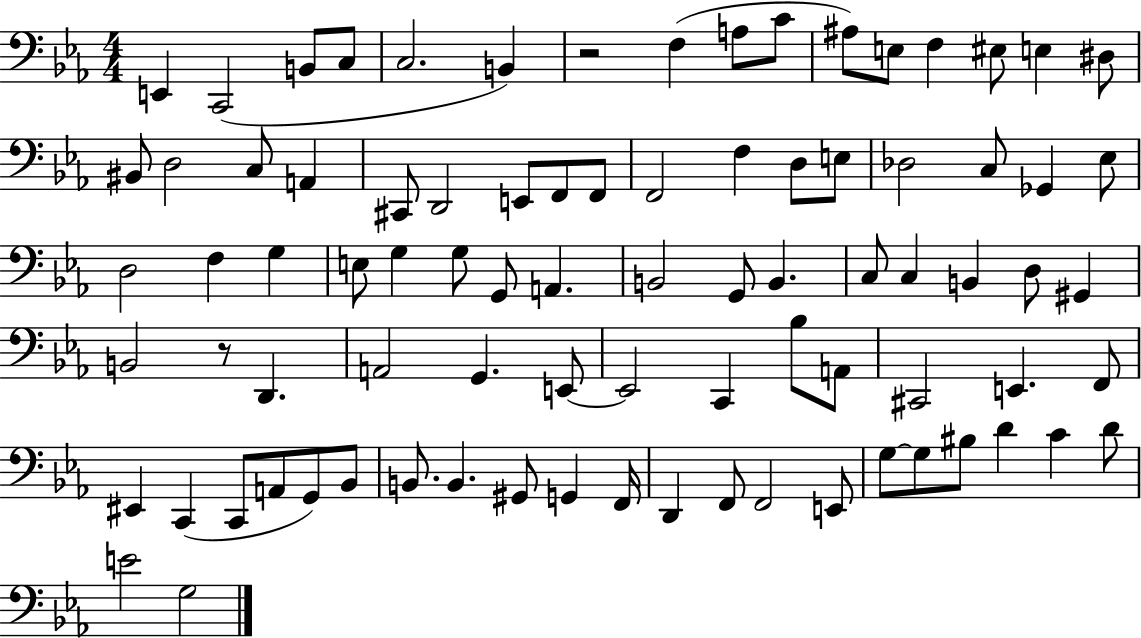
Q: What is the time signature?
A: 4/4